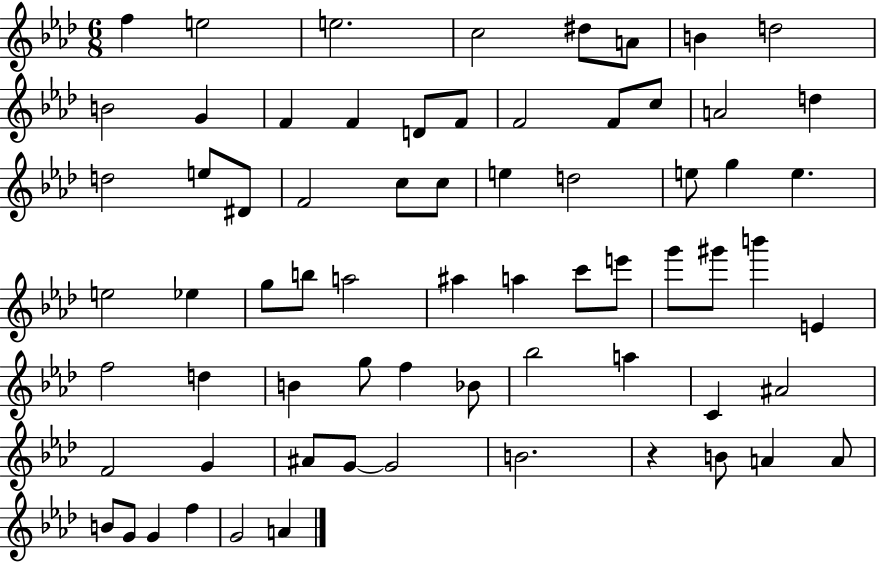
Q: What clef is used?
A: treble